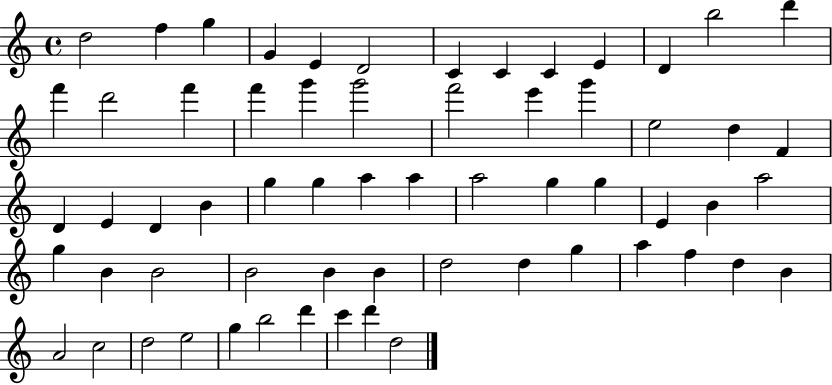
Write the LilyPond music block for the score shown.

{
  \clef treble
  \time 4/4
  \defaultTimeSignature
  \key c \major
  d''2 f''4 g''4 | g'4 e'4 d'2 | c'4 c'4 c'4 e'4 | d'4 b''2 d'''4 | \break f'''4 d'''2 f'''4 | f'''4 g'''4 g'''2 | f'''2 e'''4 g'''4 | e''2 d''4 f'4 | \break d'4 e'4 d'4 b'4 | g''4 g''4 a''4 a''4 | a''2 g''4 g''4 | e'4 b'4 a''2 | \break g''4 b'4 b'2 | b'2 b'4 b'4 | d''2 d''4 g''4 | a''4 f''4 d''4 b'4 | \break a'2 c''2 | d''2 e''2 | g''4 b''2 d'''4 | c'''4 d'''4 d''2 | \break \bar "|."
}